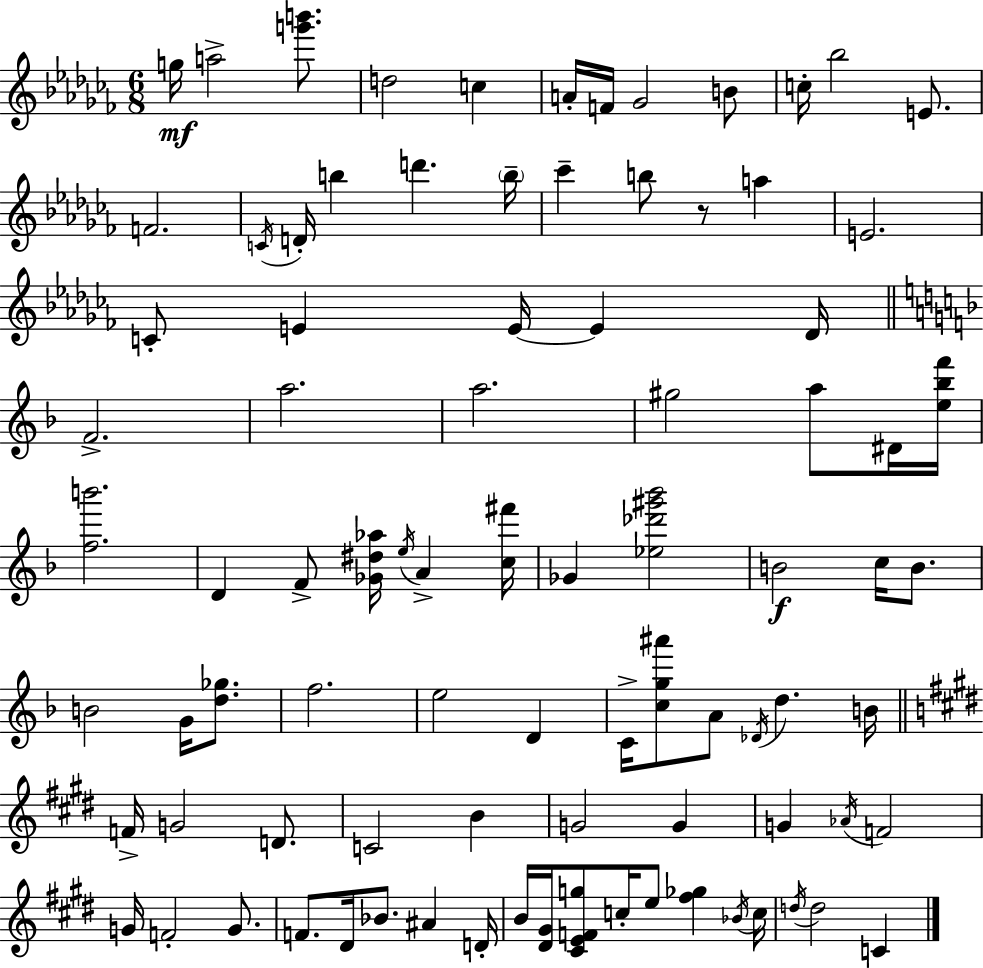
G5/s A5/h [G6,B6]/e. D5/h C5/q A4/s F4/s Gb4/h B4/e C5/s Bb5/h E4/e. F4/h. {C4/s} D4/s B5/q D6/q. B5/s Cb6/q B5/e R/e A5/q E4/h. C4/e E4/q E4/s E4/q Db4/s F4/h. A5/h. A5/h. G#5/h A5/e D#4/s [E5,Bb5,F6]/s [F5,B6]/h. D4/q F4/e [Gb4,D#5,Ab5]/s {E5/s} A4/q [C5,F#6]/s Gb4/q [Eb5,Db6,G#6,Bb6]/h B4/h C5/s B4/e. B4/h G4/s [D5,Gb5]/e. F5/h. E5/h D4/q C4/s [C5,G5,A#6]/e A4/e {Db4/s} D5/q. B4/s F4/s G4/h D4/e. C4/h B4/q G4/h G4/q G4/q {Ab4/s} F4/h G4/s F4/h G4/e. F4/e. D#4/s Bb4/e. A#4/q D4/s B4/s [D#4,G#4]/s [C#4,E4,F4,G5]/e C5/s E5/e [F#5,Gb5]/q {Bb4/s} C5/s {D5/s} D5/h C4/q